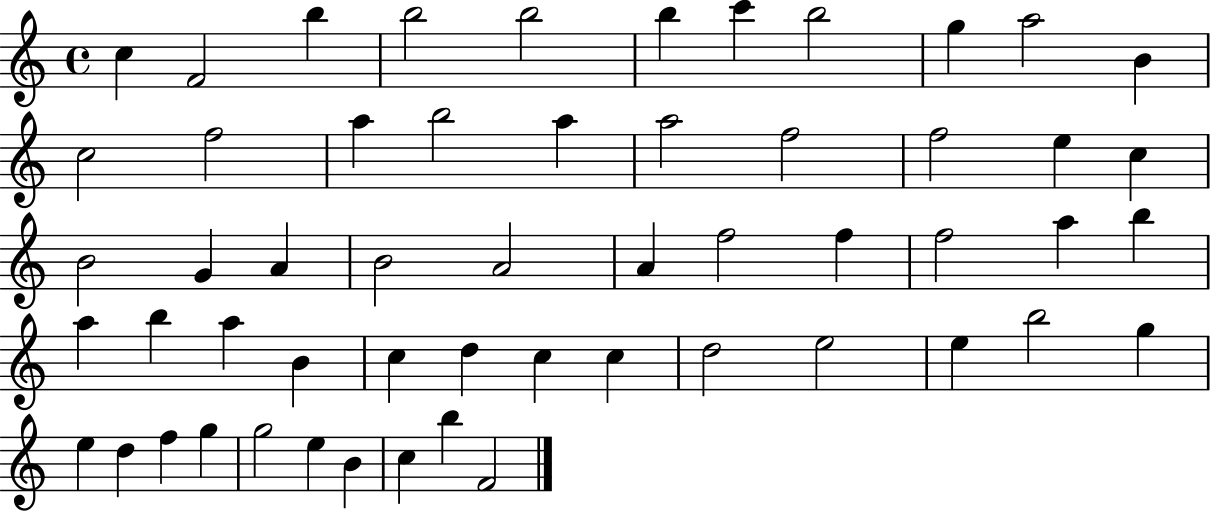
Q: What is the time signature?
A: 4/4